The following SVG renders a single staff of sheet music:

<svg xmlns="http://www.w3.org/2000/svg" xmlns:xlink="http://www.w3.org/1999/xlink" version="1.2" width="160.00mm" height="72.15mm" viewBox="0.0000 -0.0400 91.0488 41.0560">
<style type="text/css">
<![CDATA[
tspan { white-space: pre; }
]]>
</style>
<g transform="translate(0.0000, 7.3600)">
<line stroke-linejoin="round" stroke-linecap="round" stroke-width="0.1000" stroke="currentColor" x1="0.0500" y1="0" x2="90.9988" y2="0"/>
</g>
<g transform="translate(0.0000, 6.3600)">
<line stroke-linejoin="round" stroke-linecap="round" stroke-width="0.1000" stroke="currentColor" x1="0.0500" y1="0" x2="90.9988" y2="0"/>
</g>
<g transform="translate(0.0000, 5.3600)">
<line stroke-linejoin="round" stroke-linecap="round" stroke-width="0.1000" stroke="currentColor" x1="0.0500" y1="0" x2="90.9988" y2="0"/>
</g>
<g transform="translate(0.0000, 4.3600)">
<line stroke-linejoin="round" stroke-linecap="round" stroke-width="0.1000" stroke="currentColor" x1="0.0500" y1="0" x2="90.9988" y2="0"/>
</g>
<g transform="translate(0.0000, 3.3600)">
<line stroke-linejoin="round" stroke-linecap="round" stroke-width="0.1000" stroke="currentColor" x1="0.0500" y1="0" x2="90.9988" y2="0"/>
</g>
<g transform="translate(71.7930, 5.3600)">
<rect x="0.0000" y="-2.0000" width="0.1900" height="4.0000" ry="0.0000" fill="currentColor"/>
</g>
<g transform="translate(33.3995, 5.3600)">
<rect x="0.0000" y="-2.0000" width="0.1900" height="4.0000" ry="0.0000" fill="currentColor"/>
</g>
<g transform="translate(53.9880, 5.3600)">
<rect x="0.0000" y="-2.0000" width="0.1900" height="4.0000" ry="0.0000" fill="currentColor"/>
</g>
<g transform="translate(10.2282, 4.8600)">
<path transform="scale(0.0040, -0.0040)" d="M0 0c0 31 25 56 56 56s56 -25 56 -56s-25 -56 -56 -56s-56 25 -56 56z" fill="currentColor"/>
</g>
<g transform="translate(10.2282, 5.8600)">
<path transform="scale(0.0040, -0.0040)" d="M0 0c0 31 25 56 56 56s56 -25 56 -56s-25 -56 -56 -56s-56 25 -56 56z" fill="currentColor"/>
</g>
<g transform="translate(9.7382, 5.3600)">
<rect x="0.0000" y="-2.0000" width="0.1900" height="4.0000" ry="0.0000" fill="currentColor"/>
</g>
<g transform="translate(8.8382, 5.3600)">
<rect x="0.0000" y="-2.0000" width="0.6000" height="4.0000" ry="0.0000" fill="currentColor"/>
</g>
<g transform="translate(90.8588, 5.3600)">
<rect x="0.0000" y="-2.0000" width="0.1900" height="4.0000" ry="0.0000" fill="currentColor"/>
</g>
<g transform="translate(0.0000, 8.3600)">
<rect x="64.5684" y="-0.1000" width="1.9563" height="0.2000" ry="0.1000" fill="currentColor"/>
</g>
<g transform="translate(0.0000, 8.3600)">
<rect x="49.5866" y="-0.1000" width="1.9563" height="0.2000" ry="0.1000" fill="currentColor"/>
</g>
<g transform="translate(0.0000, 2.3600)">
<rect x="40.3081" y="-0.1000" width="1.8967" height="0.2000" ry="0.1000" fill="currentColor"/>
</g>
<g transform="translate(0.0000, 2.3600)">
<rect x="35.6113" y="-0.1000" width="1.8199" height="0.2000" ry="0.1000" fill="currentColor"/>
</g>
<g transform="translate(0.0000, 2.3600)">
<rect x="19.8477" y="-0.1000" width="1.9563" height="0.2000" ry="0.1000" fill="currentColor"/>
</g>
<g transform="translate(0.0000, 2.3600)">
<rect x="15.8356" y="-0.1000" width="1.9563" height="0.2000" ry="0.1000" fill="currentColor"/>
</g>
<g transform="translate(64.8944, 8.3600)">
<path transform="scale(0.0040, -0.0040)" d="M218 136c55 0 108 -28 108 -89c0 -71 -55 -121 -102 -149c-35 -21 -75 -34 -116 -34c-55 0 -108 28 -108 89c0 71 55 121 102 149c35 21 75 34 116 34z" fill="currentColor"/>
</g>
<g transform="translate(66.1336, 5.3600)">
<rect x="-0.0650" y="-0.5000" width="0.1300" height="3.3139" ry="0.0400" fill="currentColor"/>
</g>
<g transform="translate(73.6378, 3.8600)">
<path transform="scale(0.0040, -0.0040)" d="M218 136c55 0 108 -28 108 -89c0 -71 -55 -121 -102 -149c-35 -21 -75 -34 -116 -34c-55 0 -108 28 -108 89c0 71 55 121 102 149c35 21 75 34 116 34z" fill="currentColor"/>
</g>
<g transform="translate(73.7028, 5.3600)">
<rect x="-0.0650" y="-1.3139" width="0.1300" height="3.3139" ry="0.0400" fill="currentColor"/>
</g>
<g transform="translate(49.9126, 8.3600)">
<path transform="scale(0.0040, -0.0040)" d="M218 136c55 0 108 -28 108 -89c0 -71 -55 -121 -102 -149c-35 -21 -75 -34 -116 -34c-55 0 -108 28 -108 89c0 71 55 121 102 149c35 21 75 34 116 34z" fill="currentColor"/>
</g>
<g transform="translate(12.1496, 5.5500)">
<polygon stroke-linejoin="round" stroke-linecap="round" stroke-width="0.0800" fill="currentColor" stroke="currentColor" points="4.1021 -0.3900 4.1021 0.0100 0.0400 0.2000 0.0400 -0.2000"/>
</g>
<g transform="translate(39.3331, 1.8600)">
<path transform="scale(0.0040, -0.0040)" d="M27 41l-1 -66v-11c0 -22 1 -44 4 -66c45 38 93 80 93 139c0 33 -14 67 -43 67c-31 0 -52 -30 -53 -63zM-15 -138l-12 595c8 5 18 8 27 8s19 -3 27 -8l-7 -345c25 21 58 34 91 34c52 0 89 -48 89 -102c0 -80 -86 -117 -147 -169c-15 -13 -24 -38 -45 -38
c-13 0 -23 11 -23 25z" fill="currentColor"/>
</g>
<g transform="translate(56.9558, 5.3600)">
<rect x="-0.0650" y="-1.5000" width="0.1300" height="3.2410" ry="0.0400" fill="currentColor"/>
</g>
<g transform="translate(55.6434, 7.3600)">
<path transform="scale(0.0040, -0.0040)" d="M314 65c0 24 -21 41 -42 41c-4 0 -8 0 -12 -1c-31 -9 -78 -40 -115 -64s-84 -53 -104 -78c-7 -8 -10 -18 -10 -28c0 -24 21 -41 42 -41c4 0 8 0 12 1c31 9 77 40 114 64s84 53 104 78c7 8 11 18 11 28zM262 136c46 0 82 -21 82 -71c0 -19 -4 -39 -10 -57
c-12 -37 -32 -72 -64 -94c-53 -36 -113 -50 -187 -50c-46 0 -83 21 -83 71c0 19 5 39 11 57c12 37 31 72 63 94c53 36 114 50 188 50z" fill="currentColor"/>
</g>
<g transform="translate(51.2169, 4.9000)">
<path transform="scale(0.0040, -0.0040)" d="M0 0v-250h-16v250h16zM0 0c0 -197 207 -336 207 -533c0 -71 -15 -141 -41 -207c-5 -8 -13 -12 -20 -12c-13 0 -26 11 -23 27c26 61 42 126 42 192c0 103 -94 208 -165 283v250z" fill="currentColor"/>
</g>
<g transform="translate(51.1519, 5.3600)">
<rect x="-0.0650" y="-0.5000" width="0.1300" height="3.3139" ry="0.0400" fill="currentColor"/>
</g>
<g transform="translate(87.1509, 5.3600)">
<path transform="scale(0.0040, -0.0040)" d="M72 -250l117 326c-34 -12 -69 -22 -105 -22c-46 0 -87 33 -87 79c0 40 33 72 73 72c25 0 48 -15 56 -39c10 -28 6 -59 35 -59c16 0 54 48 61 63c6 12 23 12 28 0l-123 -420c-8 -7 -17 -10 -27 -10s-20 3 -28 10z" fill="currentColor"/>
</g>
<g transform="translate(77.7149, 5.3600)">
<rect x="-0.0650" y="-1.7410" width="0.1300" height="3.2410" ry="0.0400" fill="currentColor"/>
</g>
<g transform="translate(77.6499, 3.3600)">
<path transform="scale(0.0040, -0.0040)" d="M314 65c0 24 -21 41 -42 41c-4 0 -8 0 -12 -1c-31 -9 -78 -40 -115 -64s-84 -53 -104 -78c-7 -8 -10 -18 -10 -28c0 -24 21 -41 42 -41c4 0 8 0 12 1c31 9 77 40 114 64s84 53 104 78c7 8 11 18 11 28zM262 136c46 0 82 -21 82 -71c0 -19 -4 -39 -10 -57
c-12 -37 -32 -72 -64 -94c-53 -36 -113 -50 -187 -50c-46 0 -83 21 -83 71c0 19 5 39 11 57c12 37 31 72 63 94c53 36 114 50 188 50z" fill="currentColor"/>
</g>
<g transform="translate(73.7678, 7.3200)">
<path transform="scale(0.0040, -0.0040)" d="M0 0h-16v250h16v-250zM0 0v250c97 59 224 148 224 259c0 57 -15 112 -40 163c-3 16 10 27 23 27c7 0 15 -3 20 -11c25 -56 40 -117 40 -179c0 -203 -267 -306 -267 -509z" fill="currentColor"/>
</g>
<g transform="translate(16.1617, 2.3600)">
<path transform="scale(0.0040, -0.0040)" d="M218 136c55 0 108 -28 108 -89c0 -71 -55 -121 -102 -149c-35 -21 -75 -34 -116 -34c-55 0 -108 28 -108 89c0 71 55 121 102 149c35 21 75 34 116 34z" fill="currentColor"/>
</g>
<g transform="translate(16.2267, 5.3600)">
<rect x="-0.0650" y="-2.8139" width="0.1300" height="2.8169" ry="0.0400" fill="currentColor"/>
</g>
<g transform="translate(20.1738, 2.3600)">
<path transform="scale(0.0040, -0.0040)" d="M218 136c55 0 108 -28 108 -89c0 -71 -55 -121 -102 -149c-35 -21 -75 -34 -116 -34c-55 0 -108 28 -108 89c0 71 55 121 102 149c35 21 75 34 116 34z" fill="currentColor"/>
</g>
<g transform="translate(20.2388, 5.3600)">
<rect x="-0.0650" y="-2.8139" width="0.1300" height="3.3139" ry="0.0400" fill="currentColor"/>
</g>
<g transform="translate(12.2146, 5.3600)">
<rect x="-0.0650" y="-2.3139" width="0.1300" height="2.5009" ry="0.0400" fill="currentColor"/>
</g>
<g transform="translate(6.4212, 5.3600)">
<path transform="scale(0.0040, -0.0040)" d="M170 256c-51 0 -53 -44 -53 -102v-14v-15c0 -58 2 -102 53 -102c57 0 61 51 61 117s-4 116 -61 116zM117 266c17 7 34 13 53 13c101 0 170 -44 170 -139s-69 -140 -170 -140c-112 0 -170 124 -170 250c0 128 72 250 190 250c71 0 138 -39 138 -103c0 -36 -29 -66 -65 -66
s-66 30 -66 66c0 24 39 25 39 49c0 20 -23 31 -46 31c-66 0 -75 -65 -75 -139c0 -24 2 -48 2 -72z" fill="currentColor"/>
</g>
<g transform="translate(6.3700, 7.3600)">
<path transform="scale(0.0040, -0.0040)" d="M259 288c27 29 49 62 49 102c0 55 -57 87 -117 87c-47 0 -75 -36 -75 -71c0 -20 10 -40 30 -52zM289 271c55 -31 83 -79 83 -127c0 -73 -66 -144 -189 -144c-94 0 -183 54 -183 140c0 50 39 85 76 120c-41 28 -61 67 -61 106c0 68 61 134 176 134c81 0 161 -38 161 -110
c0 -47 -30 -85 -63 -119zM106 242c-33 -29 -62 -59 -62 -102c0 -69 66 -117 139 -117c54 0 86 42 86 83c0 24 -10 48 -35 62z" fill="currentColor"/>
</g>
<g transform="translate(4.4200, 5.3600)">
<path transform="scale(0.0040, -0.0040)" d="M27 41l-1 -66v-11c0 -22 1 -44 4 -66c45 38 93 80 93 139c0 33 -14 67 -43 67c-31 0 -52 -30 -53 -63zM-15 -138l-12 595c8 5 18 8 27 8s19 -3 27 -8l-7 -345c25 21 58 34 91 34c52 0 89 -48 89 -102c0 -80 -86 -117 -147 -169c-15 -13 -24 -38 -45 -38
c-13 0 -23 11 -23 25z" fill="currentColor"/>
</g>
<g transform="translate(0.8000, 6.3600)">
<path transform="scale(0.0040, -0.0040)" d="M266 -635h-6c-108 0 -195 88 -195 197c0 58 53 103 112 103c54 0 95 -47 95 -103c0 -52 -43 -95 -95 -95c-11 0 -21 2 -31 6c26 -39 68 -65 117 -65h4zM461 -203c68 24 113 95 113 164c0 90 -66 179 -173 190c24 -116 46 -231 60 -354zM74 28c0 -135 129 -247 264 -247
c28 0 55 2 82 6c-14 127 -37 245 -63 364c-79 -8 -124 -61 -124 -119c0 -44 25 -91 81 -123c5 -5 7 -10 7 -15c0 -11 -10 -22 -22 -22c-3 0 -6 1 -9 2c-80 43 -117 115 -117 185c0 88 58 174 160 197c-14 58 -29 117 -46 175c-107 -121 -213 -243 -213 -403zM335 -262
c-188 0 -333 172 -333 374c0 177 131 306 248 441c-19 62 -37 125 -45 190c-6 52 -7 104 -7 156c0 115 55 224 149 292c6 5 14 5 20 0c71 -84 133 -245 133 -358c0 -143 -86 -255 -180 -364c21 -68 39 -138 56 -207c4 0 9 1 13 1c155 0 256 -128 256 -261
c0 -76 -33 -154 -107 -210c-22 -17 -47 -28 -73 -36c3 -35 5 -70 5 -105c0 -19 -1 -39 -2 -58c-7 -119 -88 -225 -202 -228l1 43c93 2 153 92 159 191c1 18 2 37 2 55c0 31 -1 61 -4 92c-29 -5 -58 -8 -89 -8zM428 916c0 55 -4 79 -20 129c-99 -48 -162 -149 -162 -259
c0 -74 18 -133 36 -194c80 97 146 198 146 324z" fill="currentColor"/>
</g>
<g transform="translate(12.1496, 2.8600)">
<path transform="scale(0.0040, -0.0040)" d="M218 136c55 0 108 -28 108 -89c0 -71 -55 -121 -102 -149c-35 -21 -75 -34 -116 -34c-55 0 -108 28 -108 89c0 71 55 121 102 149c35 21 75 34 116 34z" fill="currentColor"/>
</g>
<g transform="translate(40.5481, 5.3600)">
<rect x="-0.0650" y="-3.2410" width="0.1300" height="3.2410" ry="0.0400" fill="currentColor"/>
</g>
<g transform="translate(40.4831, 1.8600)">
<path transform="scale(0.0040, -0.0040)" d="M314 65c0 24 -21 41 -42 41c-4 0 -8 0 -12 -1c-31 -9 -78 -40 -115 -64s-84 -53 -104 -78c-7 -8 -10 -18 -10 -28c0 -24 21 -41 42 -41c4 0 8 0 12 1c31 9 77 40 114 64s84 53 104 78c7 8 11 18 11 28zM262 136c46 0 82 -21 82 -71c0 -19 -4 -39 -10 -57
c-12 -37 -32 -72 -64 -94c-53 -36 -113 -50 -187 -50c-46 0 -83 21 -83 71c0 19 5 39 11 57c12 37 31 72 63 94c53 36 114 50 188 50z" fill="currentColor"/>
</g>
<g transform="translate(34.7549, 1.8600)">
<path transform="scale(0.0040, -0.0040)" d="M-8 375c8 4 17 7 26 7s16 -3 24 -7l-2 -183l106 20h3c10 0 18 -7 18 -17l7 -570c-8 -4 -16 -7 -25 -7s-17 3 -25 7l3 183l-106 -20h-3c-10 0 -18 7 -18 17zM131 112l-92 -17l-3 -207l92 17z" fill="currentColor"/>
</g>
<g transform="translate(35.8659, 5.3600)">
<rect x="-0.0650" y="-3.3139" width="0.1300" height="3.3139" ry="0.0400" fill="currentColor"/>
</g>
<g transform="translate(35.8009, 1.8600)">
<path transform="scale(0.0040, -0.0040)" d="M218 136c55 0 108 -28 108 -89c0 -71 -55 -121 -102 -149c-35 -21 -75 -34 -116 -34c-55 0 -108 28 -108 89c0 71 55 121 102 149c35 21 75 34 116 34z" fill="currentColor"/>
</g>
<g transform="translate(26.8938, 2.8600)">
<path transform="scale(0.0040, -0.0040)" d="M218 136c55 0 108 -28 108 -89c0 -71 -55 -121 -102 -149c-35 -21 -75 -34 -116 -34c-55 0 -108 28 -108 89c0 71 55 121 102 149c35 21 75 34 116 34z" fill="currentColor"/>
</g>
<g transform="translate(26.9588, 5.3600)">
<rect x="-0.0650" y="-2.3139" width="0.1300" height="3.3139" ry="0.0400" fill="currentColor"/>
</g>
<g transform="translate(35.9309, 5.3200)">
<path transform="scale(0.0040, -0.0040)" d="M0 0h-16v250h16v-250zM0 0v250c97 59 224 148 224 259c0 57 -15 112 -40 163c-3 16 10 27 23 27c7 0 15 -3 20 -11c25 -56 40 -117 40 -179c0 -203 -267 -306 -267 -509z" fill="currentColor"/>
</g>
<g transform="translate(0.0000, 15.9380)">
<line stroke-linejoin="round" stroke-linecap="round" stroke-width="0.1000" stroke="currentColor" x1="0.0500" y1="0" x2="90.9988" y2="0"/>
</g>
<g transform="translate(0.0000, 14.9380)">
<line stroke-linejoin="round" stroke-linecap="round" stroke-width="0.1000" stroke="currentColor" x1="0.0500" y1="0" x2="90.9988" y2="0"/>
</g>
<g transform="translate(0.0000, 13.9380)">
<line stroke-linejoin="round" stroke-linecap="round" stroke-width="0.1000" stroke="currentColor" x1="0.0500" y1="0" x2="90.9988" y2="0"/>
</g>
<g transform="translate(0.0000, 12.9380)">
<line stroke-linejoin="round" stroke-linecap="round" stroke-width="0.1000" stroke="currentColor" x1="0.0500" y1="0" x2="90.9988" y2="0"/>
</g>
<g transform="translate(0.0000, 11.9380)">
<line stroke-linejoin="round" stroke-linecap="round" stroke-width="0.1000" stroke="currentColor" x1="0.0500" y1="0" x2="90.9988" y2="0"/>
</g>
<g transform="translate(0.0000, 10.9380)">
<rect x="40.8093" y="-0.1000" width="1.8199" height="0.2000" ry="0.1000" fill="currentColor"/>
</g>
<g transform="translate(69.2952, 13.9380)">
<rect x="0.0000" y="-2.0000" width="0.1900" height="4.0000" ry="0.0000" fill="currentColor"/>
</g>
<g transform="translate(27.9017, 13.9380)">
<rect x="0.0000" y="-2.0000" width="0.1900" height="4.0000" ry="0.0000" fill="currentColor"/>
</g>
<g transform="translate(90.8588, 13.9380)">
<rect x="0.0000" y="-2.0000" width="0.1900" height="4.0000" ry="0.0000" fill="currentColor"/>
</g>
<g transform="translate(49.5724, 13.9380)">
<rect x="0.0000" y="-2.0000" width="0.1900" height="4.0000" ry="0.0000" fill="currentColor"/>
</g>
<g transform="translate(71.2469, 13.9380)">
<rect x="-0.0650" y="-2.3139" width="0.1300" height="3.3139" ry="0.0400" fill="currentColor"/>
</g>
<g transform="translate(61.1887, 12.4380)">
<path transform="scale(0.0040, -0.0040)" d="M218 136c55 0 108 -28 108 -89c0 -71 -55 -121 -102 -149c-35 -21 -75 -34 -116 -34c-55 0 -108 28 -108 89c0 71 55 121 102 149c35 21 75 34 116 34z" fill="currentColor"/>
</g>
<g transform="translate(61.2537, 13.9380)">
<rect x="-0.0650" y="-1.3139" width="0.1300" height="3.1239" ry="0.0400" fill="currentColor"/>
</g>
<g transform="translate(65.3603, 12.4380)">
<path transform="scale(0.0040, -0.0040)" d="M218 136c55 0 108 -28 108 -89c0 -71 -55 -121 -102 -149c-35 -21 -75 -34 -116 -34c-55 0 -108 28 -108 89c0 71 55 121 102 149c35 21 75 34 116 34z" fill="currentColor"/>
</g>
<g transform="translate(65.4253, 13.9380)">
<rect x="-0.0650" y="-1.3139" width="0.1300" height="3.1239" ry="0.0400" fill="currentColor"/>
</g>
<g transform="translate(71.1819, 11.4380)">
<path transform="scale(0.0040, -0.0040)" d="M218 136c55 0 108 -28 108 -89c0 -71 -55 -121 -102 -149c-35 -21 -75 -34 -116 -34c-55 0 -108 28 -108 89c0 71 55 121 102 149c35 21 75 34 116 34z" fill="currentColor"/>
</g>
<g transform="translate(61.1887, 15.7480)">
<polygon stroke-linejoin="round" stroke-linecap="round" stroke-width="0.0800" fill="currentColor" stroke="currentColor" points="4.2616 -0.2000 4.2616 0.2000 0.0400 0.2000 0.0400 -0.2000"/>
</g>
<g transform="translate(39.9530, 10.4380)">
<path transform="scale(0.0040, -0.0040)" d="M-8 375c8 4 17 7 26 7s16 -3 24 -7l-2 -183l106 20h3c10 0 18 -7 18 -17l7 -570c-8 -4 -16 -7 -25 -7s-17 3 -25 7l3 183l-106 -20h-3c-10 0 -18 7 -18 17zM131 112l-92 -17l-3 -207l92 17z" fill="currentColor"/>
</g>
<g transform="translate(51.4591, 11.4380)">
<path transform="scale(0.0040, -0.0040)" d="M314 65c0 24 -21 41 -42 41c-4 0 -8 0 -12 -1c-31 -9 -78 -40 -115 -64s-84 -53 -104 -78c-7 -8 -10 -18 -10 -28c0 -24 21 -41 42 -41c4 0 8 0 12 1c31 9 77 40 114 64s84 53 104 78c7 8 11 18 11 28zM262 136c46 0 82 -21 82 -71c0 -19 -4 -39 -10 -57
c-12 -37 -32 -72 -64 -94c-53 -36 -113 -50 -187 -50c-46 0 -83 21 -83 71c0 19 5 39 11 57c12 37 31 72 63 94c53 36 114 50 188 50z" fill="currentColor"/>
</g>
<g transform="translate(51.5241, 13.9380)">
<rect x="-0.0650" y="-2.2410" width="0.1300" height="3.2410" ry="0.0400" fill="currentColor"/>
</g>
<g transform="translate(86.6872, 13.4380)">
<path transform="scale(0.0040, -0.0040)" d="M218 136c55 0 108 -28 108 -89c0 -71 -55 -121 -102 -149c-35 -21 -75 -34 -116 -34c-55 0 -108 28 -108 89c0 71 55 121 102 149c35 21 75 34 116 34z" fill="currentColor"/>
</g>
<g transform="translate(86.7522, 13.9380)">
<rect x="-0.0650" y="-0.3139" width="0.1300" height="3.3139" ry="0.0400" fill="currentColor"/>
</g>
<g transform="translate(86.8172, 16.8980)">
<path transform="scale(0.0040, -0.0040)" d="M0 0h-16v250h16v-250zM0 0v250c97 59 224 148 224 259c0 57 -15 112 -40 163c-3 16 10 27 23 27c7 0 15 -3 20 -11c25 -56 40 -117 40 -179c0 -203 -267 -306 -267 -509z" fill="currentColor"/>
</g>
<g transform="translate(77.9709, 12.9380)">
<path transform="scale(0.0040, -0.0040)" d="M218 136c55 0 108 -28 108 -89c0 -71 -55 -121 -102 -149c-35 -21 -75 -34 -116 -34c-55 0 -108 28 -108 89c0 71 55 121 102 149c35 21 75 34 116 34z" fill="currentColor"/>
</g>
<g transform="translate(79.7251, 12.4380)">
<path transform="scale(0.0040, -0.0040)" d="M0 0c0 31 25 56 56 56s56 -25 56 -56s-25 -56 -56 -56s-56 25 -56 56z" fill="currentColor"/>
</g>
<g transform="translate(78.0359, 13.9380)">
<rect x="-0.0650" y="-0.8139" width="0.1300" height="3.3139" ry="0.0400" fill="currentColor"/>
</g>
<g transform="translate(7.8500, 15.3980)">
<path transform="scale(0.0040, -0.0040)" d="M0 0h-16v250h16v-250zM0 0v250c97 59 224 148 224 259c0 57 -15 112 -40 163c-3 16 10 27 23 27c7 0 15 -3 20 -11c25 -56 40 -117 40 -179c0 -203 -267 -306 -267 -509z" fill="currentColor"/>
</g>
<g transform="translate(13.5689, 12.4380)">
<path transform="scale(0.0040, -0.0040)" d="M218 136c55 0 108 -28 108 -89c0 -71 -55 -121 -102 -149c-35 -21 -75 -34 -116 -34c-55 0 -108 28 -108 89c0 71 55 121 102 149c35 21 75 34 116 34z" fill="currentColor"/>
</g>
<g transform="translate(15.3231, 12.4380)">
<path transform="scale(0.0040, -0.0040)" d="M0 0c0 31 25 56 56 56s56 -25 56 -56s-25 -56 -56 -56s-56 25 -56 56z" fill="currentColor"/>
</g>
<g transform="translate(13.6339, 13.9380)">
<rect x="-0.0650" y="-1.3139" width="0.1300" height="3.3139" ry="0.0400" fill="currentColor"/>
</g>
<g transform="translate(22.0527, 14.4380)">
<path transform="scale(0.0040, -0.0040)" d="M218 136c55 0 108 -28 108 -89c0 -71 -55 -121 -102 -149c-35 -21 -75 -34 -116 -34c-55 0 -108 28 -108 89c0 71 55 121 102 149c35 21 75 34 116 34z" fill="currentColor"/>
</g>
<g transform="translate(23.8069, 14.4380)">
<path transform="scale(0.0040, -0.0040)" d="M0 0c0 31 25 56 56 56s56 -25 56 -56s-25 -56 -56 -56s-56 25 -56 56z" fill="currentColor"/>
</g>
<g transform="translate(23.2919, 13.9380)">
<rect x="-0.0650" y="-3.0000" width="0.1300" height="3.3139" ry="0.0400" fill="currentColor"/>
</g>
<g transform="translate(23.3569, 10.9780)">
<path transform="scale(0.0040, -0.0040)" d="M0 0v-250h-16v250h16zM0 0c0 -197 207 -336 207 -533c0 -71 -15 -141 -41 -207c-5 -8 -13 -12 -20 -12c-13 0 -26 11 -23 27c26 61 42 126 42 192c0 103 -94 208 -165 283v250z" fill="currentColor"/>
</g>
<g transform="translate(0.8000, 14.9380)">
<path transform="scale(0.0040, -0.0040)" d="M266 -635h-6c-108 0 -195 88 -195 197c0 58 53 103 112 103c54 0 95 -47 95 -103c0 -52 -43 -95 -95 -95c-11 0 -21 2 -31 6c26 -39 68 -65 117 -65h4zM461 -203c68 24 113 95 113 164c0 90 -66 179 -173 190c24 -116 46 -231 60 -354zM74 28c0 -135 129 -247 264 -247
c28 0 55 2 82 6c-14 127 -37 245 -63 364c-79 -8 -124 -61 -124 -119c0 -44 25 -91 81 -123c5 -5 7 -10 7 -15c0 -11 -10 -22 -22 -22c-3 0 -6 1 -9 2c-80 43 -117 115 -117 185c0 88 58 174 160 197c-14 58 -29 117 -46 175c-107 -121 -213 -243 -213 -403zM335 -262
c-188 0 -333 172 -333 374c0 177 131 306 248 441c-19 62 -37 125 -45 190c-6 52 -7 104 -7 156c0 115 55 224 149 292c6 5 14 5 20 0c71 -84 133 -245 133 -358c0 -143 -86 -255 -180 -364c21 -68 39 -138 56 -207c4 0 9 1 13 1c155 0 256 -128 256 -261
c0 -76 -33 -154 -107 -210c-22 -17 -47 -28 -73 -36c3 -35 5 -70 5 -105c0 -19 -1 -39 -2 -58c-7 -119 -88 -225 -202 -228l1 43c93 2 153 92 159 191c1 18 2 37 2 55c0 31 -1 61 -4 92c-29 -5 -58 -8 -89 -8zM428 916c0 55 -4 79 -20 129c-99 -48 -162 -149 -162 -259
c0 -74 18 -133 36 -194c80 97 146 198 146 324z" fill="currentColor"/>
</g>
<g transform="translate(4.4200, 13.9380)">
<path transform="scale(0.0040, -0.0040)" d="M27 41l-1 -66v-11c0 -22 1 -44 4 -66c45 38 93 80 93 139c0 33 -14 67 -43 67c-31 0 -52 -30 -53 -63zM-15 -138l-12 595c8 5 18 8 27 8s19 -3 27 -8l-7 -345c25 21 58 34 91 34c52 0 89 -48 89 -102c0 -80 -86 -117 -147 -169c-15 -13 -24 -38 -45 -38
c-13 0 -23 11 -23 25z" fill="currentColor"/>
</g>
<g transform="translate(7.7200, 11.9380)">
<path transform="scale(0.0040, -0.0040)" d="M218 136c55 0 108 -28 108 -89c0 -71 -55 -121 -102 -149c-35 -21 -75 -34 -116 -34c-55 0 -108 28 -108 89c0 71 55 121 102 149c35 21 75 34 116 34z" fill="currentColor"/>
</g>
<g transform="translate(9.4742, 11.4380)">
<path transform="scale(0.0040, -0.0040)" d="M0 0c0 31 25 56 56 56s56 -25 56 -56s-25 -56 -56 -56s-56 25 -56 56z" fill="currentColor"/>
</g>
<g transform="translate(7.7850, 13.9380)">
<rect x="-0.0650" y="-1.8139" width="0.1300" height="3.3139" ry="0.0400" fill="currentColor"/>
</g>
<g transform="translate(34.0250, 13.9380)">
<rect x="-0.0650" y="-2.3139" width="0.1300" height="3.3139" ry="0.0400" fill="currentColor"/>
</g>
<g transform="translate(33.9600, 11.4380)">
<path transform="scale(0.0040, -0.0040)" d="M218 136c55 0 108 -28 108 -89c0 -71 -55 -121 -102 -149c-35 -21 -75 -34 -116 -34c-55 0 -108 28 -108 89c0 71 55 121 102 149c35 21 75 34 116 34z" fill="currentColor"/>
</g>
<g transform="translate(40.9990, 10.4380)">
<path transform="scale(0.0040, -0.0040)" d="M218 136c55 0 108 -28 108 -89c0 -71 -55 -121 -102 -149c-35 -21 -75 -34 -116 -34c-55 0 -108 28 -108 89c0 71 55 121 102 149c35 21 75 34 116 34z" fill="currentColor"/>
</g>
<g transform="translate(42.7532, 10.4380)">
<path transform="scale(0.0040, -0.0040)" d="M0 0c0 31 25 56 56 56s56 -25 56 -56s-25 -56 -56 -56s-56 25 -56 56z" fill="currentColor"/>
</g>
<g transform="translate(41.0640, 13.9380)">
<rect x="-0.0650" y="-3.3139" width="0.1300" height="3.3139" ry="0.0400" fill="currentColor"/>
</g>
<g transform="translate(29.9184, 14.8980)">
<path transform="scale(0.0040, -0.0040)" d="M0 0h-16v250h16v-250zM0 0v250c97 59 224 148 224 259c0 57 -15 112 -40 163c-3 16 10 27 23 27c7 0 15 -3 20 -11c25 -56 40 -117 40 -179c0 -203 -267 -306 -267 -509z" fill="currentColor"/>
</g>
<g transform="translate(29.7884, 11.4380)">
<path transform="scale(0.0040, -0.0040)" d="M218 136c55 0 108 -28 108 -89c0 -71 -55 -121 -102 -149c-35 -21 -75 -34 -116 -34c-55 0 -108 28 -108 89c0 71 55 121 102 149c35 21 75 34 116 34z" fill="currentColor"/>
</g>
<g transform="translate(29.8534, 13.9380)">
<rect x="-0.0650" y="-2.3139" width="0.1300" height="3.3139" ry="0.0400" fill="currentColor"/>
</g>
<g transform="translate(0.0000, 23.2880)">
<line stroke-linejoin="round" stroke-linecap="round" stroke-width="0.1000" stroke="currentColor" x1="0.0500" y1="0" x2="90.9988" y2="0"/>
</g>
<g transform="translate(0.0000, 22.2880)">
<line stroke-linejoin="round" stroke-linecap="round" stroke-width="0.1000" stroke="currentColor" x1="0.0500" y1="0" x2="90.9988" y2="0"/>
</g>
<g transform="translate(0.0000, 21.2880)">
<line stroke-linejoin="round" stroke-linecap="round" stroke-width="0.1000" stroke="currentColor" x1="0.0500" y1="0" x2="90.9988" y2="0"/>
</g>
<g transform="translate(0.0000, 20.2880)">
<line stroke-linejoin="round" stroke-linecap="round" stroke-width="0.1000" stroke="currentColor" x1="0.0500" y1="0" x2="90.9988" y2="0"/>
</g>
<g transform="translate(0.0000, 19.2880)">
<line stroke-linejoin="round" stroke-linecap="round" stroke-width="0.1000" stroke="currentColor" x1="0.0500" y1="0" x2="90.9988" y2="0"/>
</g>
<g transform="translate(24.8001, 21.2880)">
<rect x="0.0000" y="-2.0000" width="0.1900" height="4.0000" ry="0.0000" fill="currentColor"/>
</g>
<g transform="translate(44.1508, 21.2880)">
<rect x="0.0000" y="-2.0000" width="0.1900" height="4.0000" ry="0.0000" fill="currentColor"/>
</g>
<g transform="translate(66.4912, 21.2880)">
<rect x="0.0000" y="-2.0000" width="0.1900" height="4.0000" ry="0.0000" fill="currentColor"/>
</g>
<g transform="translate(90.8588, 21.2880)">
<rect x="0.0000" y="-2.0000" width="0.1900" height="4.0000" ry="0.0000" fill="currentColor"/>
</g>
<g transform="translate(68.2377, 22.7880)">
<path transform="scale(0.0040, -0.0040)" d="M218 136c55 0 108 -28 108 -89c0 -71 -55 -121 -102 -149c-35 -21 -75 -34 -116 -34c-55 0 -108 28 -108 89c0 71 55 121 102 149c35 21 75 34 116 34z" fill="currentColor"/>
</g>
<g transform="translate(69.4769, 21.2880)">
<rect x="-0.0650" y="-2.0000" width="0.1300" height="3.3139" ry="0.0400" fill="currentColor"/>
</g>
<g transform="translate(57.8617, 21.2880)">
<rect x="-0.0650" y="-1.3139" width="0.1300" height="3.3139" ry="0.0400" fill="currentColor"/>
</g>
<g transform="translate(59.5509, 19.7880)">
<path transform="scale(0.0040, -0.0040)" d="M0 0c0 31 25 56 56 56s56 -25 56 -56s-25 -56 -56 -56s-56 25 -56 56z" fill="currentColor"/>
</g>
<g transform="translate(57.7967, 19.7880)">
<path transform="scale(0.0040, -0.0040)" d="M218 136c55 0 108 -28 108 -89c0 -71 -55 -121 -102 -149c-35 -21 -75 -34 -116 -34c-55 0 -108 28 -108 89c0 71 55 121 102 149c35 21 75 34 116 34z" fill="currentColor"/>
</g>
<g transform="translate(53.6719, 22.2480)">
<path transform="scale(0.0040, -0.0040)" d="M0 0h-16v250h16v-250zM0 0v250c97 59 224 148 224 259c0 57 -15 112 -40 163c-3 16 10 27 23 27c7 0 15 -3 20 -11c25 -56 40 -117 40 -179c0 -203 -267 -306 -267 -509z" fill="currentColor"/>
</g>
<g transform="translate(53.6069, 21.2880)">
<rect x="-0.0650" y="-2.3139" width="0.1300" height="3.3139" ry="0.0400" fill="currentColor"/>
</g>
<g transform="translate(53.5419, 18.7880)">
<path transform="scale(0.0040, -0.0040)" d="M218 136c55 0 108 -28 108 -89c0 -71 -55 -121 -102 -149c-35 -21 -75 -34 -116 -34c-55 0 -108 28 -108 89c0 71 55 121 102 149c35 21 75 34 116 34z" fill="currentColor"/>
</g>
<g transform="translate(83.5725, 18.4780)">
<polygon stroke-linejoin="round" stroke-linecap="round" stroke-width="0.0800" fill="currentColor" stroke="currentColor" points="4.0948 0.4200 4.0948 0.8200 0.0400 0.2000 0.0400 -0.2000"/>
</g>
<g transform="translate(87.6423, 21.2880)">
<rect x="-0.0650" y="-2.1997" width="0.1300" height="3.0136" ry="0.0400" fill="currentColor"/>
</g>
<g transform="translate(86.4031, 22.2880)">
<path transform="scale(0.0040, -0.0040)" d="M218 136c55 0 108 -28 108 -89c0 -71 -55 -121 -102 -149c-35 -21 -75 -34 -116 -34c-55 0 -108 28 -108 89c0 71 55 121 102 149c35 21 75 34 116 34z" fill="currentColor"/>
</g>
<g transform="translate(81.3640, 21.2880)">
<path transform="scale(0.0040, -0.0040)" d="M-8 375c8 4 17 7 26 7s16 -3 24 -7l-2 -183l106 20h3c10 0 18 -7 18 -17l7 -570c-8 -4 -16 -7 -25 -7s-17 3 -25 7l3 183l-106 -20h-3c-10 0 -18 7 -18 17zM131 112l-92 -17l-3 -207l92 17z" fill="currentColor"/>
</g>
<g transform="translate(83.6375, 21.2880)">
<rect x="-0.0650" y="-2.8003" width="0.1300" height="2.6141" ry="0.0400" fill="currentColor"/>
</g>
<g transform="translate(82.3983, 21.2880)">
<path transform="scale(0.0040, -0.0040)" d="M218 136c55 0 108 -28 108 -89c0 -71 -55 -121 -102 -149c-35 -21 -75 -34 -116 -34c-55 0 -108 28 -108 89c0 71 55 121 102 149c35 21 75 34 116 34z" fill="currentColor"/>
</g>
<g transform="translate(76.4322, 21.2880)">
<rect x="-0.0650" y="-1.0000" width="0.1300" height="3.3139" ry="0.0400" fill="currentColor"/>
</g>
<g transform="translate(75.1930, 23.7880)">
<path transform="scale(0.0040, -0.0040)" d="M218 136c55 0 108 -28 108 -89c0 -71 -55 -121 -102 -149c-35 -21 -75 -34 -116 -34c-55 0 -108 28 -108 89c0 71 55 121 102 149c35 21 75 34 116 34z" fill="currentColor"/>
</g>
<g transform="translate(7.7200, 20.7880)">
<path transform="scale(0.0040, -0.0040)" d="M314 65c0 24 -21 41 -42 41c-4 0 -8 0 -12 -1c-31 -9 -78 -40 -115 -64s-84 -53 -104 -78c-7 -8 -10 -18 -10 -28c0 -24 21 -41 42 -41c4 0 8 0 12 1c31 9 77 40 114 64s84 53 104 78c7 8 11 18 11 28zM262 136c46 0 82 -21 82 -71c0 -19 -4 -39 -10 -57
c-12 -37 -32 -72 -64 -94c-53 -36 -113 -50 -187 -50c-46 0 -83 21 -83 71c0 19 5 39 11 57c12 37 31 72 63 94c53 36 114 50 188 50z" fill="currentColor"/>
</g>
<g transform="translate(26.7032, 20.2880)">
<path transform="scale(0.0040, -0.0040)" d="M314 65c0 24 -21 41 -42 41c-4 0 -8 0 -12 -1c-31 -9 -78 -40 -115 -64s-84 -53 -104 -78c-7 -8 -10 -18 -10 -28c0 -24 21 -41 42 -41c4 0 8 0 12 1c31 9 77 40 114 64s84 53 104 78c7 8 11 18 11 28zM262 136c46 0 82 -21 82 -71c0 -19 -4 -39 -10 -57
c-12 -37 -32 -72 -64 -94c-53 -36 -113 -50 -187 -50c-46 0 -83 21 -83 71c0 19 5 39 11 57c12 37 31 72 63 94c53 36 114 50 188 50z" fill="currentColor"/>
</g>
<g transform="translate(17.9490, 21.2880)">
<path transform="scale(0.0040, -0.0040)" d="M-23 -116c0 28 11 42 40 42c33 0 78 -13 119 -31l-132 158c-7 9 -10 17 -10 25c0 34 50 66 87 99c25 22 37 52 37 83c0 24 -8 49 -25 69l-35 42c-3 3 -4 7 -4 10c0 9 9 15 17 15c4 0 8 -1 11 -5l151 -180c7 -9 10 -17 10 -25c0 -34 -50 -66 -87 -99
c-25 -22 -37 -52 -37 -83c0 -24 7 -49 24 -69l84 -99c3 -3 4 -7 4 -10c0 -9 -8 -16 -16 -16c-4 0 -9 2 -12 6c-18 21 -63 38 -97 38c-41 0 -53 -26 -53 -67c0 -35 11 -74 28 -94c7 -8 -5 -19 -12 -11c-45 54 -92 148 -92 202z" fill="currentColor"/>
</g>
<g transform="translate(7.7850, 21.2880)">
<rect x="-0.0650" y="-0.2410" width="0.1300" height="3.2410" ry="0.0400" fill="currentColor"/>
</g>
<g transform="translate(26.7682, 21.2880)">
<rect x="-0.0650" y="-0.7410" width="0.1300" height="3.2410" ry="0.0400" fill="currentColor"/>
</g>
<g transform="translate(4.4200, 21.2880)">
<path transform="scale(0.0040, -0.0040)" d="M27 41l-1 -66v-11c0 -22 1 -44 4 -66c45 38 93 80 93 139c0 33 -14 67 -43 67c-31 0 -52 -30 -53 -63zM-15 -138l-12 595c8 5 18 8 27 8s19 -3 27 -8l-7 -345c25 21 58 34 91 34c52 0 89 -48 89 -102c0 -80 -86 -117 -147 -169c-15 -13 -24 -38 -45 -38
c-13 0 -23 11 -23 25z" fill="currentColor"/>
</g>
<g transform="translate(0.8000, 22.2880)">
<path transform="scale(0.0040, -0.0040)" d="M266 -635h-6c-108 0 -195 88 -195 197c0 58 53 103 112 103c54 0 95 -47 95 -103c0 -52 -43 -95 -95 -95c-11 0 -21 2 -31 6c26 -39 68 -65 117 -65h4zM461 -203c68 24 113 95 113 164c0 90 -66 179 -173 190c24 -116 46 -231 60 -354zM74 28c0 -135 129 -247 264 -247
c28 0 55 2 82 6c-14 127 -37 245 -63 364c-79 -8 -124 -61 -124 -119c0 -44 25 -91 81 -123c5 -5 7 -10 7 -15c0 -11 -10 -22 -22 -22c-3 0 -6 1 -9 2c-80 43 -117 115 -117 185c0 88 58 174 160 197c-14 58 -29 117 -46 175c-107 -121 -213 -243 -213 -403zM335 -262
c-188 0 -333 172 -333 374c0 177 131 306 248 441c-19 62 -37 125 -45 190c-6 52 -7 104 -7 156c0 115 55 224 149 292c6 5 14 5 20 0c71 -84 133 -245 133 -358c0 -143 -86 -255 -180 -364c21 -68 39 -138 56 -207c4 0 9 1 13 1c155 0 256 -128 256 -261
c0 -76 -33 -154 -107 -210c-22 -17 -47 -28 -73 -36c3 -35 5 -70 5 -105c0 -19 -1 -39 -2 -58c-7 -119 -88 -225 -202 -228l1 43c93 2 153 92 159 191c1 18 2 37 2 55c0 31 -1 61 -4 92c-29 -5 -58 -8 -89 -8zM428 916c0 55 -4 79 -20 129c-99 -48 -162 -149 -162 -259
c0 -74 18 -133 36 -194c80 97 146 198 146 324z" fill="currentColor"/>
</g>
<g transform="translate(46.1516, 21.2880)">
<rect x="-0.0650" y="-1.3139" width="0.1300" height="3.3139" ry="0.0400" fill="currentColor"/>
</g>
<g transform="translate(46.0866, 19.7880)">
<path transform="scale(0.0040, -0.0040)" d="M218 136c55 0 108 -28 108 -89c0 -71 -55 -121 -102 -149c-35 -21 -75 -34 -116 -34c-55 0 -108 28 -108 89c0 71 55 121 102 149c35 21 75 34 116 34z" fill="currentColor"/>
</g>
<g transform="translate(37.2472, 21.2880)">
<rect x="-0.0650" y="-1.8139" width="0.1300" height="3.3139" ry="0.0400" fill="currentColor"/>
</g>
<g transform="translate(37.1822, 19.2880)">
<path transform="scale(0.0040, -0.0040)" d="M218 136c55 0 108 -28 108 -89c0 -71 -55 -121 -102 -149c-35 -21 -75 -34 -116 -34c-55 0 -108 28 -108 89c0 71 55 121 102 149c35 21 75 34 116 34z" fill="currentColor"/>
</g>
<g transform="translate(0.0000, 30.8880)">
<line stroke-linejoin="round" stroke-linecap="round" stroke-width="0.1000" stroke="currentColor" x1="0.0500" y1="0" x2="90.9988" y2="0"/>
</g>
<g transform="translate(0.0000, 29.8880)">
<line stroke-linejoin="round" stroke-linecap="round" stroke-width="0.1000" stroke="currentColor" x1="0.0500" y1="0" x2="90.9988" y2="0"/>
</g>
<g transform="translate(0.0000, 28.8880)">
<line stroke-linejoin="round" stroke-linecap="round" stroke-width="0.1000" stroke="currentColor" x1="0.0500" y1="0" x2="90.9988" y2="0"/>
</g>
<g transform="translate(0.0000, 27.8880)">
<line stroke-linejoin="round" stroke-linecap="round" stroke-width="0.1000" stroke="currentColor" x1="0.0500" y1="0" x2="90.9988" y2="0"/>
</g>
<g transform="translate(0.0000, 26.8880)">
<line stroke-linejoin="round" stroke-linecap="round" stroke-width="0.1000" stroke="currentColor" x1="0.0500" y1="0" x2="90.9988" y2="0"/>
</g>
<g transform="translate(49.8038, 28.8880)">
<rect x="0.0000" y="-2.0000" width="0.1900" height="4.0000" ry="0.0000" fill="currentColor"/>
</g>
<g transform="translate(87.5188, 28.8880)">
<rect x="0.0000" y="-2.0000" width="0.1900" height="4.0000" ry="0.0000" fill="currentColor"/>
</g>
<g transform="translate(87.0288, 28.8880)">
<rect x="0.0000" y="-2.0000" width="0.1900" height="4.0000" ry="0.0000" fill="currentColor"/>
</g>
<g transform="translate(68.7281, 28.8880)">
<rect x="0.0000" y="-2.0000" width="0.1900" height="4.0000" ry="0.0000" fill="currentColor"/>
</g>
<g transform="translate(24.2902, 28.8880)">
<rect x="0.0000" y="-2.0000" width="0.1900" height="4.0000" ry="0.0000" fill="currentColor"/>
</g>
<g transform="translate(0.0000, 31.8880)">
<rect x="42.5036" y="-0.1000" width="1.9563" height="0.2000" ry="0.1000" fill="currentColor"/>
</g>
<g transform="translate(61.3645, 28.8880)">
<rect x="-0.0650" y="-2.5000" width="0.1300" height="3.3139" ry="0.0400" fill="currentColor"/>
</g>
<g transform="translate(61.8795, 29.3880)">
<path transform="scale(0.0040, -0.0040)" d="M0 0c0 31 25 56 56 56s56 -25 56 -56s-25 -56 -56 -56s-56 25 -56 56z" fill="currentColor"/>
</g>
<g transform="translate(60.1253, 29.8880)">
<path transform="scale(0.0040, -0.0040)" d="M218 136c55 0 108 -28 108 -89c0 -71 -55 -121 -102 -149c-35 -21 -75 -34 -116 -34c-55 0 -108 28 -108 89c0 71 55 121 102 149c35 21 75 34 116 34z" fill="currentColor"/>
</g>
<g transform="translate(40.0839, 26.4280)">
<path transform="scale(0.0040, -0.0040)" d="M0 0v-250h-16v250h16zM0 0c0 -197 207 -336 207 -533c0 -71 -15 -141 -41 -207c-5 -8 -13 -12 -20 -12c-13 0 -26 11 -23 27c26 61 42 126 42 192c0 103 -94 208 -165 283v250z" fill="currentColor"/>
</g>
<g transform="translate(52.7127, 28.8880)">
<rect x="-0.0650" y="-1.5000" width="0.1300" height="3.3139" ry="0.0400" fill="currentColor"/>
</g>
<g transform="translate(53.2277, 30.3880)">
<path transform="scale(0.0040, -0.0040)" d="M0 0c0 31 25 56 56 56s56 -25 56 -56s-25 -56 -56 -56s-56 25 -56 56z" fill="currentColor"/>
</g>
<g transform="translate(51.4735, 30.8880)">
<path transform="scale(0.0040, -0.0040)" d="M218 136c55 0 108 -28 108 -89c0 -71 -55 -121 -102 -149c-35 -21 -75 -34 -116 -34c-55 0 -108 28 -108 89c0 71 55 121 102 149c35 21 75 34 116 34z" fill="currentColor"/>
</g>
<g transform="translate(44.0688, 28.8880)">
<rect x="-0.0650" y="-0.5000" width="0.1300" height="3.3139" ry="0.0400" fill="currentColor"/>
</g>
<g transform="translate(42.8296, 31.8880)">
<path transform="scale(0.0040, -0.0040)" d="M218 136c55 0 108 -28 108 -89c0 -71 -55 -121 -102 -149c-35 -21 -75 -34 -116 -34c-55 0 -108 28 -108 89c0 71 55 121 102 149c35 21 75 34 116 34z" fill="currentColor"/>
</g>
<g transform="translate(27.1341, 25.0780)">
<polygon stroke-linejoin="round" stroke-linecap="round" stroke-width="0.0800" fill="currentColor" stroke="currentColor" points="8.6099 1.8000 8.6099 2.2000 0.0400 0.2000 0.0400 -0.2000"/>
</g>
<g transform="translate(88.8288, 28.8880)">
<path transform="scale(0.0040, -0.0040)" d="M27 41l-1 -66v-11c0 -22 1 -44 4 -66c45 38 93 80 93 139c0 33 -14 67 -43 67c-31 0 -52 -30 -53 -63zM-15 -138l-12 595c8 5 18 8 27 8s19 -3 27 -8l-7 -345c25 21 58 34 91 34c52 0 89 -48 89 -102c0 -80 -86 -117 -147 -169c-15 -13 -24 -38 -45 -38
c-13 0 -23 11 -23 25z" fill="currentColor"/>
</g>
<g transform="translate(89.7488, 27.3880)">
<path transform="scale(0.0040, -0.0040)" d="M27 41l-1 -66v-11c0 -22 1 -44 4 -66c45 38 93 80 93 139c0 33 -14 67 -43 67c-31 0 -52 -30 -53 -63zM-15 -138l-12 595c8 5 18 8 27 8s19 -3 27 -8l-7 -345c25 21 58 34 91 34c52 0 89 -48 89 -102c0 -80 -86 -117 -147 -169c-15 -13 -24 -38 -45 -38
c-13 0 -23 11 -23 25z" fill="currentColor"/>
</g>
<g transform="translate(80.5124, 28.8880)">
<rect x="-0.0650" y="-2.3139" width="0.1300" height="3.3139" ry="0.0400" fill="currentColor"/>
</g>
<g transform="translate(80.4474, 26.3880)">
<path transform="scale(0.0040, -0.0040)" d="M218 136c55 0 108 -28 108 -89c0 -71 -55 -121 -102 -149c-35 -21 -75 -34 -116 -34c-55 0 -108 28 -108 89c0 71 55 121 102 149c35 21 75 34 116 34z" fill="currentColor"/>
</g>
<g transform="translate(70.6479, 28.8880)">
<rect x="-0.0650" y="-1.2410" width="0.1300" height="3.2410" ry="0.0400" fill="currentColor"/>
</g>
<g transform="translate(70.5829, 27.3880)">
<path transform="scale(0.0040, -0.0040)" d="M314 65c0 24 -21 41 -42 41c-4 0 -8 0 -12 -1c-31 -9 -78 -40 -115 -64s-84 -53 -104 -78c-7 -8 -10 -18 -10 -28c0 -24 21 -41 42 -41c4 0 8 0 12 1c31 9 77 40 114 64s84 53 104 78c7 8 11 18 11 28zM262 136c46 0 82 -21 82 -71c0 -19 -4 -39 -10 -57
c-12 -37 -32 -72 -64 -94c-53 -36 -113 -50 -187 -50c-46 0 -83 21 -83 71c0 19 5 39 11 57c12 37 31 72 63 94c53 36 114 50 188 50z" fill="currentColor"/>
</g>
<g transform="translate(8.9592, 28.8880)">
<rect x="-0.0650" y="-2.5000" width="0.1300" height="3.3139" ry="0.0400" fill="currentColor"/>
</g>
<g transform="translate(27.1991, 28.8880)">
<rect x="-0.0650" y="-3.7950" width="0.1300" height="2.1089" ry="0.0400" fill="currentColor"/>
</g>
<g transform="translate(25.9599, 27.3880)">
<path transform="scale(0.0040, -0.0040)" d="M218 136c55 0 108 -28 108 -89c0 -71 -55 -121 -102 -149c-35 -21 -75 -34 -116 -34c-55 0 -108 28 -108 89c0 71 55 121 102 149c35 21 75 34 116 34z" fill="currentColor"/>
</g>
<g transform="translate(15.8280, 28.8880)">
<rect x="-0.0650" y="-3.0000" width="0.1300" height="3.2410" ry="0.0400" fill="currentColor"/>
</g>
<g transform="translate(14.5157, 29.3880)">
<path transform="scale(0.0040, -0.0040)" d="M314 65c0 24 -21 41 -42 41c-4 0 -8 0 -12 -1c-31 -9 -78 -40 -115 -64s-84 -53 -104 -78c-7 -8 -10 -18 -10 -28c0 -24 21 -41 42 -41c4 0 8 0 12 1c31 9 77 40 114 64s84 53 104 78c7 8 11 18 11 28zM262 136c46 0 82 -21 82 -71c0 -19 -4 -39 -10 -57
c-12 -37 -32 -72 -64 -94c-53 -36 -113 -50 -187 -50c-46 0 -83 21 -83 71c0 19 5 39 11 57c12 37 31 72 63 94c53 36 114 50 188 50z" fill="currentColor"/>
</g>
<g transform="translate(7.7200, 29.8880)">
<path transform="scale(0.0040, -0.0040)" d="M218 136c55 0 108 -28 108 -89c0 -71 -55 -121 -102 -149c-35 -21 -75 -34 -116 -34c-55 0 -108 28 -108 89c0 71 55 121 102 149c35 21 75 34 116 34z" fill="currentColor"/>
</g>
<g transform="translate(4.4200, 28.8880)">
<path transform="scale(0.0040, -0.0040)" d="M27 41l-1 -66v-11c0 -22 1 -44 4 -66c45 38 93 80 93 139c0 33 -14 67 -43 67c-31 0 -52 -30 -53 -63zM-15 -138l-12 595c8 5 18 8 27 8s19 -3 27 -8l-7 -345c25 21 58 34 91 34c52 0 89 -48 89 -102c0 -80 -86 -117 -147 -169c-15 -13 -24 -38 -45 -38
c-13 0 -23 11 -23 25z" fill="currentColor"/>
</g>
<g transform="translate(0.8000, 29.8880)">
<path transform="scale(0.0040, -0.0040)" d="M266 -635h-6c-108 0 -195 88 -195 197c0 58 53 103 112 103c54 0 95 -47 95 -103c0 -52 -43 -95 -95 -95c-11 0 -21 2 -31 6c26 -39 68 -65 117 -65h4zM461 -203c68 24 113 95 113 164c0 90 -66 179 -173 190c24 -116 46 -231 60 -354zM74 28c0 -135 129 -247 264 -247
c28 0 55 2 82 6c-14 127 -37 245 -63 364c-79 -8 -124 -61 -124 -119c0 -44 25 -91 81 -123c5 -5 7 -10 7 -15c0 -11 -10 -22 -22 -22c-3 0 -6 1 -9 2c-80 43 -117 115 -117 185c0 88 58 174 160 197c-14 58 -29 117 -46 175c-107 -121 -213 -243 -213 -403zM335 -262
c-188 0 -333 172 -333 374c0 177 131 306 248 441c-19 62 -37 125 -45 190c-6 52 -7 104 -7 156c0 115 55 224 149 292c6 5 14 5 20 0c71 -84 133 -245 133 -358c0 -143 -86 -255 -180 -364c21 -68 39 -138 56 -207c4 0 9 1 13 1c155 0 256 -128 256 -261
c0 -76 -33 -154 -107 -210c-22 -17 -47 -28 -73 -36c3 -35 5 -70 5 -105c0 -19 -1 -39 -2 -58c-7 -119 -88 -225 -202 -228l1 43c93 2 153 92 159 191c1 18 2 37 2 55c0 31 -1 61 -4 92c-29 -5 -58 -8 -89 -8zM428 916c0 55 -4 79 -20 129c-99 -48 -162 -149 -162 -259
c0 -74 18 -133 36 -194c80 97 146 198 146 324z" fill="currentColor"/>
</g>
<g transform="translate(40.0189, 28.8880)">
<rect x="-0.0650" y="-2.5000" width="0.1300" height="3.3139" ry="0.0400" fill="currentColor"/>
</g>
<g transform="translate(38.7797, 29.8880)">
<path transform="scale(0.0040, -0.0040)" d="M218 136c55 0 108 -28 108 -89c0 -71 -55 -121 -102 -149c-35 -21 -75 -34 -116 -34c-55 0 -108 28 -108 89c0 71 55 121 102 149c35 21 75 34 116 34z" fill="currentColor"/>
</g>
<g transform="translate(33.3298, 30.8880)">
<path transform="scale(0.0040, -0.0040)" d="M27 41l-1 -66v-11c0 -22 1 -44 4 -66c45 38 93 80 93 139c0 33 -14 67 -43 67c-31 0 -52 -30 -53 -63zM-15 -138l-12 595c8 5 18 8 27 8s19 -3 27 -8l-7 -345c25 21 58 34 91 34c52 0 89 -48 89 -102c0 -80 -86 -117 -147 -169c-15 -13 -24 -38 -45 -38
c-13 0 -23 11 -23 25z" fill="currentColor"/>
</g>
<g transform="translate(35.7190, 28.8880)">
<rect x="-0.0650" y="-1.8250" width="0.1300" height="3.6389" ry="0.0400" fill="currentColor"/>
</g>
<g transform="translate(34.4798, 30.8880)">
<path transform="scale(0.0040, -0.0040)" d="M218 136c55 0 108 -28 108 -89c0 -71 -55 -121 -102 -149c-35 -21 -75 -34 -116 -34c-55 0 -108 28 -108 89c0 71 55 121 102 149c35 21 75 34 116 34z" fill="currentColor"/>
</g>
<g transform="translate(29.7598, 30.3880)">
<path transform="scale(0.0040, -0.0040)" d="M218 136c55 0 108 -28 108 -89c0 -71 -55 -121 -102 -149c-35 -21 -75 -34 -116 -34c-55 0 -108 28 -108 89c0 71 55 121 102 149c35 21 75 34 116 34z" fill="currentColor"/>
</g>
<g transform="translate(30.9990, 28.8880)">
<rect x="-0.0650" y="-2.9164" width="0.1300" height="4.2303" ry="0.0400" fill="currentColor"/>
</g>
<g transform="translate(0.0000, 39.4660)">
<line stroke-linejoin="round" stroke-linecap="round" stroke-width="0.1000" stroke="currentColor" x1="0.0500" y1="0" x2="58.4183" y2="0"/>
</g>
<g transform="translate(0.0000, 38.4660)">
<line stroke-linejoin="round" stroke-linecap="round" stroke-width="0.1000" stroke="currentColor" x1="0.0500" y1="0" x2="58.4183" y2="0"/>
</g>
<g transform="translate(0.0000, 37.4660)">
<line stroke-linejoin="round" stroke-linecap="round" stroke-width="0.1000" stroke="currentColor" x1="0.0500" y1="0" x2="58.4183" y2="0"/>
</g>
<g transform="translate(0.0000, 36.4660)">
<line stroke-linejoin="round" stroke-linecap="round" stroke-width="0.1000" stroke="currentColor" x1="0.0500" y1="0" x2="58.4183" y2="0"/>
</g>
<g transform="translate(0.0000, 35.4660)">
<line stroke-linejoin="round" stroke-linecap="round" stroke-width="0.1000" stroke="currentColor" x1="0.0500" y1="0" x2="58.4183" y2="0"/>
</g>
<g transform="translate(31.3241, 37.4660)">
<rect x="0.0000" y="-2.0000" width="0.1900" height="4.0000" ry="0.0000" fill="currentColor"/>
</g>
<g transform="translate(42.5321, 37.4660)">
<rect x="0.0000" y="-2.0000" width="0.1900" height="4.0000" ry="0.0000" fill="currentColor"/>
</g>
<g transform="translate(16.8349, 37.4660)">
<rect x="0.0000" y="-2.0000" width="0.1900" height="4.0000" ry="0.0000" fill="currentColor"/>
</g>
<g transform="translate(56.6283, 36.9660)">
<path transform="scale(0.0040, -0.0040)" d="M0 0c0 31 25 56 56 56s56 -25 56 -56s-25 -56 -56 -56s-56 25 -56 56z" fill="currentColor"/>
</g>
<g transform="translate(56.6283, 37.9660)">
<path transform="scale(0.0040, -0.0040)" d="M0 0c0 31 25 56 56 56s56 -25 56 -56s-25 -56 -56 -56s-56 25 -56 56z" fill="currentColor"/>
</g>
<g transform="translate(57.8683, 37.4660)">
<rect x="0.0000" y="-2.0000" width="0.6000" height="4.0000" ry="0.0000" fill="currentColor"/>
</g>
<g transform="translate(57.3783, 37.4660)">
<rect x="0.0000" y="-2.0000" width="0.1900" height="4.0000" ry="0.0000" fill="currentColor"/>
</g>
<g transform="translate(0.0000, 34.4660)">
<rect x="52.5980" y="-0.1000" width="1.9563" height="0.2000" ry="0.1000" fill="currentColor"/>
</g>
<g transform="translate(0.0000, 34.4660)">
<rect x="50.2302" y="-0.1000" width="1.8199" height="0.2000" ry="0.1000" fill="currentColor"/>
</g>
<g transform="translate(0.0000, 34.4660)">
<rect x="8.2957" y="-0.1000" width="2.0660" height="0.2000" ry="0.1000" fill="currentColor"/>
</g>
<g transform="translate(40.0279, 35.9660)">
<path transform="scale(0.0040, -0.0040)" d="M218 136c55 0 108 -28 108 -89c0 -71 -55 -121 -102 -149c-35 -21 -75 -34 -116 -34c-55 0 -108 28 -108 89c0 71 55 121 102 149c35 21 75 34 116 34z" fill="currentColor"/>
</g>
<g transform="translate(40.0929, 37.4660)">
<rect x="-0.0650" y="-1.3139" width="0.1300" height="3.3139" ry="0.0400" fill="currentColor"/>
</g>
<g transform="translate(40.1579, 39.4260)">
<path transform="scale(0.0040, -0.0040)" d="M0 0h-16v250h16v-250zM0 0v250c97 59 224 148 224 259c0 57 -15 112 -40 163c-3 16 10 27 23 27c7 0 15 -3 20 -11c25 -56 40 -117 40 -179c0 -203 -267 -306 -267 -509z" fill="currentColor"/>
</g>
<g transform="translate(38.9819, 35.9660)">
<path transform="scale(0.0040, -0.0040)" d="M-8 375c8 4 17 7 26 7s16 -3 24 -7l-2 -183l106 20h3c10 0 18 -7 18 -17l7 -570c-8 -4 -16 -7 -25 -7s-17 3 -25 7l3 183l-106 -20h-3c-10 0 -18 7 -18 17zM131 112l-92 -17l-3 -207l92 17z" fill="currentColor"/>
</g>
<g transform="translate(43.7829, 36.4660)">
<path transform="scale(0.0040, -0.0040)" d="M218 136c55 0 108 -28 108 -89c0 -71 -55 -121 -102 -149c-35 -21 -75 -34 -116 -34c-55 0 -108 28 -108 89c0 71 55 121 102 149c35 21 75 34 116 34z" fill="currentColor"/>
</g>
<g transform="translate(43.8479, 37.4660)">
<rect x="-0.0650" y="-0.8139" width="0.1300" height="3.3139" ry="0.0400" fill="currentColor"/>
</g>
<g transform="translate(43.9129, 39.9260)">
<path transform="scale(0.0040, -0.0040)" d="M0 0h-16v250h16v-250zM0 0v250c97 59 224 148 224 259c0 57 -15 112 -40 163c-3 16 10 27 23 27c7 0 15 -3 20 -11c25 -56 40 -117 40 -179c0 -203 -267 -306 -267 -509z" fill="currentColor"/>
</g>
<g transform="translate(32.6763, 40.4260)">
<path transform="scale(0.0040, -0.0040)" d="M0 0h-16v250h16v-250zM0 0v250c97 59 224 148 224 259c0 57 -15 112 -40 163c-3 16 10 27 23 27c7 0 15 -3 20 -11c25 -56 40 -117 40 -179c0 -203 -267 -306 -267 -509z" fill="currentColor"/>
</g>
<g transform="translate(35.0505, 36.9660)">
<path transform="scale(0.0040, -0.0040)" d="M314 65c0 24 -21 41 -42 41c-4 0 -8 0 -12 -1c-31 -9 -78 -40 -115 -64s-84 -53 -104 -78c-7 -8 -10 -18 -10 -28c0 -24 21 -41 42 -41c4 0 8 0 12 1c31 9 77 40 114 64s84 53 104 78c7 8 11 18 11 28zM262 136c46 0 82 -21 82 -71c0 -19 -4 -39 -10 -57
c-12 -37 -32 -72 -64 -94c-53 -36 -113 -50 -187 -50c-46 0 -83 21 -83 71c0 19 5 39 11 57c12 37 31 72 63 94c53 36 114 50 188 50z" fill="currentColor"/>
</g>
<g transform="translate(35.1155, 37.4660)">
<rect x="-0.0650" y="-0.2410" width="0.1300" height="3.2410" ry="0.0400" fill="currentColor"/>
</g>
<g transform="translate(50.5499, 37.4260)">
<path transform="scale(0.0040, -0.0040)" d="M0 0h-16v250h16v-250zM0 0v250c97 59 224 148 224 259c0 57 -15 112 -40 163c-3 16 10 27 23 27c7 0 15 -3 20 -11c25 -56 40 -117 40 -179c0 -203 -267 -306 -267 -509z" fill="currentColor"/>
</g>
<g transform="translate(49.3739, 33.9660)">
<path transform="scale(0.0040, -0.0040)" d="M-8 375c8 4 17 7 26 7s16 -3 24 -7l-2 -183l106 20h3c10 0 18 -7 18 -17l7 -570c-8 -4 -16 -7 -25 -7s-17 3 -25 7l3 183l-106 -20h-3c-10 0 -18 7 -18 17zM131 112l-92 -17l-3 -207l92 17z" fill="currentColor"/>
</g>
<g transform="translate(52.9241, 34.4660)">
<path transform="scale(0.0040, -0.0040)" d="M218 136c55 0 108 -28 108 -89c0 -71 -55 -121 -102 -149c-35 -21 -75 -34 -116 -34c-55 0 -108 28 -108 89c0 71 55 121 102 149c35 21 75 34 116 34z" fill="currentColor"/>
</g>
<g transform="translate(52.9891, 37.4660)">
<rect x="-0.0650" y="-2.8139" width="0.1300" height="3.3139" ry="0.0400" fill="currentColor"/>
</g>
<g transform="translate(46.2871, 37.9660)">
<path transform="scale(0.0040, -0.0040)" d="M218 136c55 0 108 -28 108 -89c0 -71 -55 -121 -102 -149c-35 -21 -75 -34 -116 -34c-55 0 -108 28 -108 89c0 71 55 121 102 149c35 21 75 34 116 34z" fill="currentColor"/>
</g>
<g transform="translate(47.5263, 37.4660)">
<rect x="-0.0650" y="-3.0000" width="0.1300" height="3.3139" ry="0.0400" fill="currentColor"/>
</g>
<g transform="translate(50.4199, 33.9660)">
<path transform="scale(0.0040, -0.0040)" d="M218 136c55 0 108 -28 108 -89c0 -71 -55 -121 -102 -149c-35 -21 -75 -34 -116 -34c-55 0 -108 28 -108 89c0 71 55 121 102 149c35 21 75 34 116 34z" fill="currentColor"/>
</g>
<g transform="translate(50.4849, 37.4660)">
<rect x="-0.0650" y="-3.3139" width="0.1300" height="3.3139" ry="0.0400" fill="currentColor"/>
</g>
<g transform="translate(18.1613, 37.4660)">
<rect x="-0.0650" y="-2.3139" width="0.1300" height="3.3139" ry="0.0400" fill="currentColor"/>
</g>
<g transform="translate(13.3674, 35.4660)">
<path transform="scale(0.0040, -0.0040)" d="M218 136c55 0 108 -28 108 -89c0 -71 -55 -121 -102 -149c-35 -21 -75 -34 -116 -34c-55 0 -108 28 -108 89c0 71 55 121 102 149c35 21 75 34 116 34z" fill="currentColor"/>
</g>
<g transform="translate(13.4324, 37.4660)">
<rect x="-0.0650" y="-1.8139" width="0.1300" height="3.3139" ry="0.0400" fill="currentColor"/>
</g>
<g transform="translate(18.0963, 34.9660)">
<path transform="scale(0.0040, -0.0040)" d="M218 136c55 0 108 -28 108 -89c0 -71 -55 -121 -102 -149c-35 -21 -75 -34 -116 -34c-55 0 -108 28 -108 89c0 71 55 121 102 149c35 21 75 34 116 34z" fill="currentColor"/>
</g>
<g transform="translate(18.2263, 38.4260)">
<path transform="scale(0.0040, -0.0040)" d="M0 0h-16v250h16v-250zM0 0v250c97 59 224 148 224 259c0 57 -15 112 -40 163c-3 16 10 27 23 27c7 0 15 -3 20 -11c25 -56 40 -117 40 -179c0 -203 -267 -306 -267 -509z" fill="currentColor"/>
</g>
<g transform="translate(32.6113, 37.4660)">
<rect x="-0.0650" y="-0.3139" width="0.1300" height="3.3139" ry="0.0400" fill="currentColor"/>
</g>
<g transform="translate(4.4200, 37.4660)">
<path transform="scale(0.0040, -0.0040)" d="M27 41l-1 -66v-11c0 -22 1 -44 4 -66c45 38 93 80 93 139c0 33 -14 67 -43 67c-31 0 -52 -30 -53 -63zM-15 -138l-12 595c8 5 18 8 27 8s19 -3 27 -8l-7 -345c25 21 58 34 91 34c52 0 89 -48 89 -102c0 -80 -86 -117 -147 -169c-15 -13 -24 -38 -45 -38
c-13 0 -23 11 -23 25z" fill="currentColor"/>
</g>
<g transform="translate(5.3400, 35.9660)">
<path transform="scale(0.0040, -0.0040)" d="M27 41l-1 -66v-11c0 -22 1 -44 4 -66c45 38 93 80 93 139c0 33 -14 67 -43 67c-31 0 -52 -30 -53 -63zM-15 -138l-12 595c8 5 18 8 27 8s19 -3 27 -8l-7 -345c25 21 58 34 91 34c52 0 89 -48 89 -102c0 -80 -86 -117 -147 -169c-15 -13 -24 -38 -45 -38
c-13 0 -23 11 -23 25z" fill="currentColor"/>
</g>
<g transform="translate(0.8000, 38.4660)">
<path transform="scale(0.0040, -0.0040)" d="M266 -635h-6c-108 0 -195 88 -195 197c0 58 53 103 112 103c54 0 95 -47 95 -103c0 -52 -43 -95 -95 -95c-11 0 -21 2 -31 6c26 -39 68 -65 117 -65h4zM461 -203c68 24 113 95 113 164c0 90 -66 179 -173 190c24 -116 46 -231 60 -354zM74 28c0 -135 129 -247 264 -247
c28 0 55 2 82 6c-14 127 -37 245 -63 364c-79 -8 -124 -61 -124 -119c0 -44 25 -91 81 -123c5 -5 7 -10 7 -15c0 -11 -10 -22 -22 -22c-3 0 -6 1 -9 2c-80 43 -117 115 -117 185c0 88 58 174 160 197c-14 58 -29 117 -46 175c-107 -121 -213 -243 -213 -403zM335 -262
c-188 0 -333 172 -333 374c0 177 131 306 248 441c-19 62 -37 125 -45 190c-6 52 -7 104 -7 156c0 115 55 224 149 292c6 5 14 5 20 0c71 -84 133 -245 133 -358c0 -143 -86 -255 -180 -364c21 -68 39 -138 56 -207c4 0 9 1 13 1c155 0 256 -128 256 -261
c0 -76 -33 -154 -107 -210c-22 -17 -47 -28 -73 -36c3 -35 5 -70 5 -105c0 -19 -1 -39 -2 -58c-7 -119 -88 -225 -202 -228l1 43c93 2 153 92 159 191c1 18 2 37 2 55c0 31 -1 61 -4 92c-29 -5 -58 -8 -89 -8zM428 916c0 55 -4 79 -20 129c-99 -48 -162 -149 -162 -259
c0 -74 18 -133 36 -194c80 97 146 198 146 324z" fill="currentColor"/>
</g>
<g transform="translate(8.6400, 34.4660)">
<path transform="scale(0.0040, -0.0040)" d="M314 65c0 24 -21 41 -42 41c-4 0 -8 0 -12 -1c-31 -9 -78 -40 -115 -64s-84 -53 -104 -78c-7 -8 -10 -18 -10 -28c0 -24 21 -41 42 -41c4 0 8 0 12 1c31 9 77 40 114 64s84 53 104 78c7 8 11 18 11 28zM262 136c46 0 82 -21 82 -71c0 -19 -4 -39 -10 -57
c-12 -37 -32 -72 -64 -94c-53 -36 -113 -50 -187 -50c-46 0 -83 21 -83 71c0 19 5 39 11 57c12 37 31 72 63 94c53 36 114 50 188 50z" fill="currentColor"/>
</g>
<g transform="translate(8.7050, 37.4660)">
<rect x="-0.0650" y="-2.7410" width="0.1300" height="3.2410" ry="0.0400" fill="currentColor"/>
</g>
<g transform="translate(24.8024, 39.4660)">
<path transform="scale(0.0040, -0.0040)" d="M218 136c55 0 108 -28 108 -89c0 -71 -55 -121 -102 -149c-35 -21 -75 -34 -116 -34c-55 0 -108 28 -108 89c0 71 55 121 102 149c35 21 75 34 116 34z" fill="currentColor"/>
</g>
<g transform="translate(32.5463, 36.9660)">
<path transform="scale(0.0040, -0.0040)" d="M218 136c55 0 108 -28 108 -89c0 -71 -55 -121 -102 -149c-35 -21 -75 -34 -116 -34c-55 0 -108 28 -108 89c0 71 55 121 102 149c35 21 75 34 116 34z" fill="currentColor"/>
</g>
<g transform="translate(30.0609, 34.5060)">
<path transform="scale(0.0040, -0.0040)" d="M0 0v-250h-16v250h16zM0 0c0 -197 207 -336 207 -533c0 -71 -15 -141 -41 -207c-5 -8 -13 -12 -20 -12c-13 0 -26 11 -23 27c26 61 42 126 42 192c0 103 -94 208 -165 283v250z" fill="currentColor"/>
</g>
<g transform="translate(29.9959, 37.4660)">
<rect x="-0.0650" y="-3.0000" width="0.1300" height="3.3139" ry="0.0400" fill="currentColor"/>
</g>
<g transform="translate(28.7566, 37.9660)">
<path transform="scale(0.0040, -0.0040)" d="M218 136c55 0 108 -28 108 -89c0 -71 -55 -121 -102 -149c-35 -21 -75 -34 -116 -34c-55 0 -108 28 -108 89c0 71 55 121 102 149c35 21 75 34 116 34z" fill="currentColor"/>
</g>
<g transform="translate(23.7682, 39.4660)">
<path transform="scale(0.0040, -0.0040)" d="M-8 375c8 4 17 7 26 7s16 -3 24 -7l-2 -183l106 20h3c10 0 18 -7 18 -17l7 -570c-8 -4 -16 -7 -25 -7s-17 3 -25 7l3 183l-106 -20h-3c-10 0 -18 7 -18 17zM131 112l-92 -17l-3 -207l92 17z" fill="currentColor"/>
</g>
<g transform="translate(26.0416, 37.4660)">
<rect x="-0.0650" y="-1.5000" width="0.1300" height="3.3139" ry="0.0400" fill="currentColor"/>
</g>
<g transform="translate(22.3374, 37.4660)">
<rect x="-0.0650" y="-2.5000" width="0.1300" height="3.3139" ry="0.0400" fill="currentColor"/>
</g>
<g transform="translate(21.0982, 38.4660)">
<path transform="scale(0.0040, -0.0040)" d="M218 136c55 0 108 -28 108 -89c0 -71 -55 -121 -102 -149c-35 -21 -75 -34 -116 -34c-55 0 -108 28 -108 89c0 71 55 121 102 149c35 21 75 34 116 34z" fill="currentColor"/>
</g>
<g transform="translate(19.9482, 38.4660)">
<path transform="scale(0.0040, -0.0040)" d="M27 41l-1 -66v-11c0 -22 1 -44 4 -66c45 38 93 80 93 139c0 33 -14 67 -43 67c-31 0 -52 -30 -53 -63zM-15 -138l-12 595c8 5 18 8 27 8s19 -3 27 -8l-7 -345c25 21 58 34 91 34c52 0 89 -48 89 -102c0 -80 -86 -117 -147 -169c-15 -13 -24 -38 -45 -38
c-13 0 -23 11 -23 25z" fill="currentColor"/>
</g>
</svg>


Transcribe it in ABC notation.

X:1
T:
M:6/8
L:1/8
K:F
|: g a a2 g2 | =b _b4 C | E4 C2 | e f4 z |
f3/2 e3 A3/2 | g g2 =b3 | g4 e e | g2 d3 c |
c4 z2 | d4 f2 | e2 g e3 | F2 D2 =B G |
G2 A4 | e F _E G C2 | E3 G3 | e4 g2 ||
K:Bb
a4 f2 | g _G2 =E2 A | c c4 =e | d A2 =b a2 :|